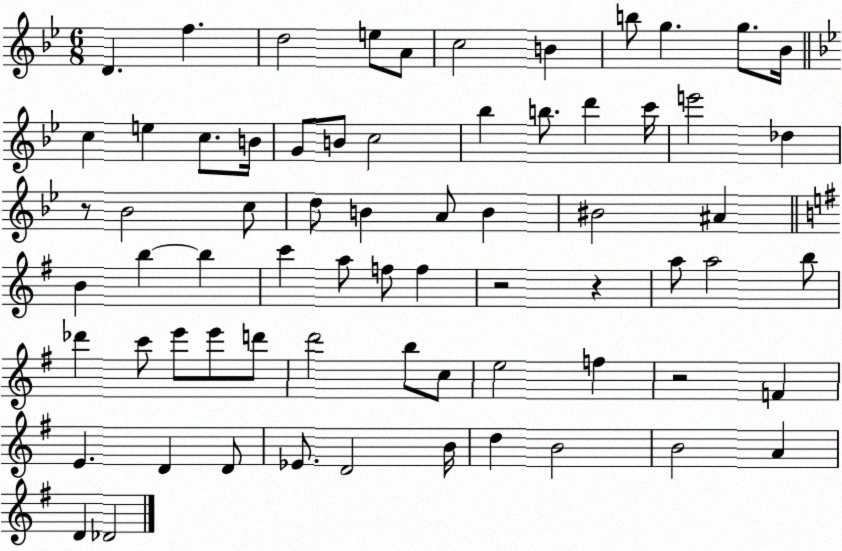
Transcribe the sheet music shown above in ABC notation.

X:1
T:
M:6/8
L:1/8
K:Bb
D3 f3 | d4 =e A | c4 =B2 | =b g3 g3/2 _B/2 ||
K:Bb
c2 =e2 c3/2 =B/2 | G =B c4 | b2 =b3/2 d'2 c'/2 | =e'4 _d2 |
z B4 c | d =B2 A =B2 | ^B4 ^A2 ||
K:G
B2 b2- b2 | c'2 a =f =f2 | z4 z2 | a a4 b |
_d'2 c' e' e' =d' | d'4 b c | e4 =f2 | z4 =F2 |
E3 D2 D | _E3/2 D4 B/2 | d2 B4 | B4 A2 |
D2 _D4 |]